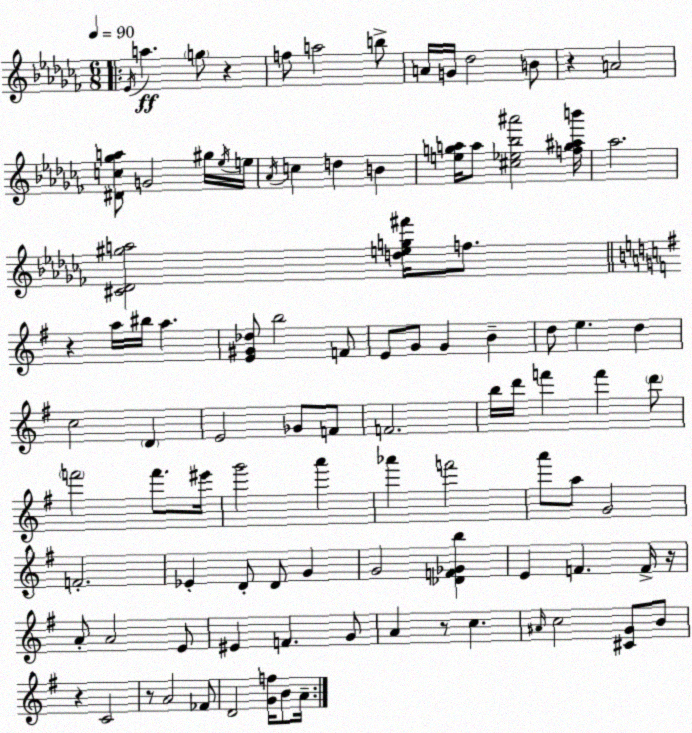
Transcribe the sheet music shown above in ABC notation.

X:1
T:
M:6/8
L:1/8
Q:1/4=90
K:Abm
|: {/E/2} !ff!=a3 =g z2 | =f =a4 !accent!=b | =A/2 =G/2 d4 =B | z2 =A4 |
[^D=cg=a] =G4 ^g/2 {/e/2} =e/2 | {/A/2} =c2 =d2 =B2 | [=e=g=a]/2 =a [^c_eb^a']4 [=f=g^a=b']/2 | a6 |
[^CD^g=a]4 [=d=e=g^f']/2 =f3/2 ||
K:G
z2 a/2 ^b/2 a3 | [E^G_d] b4 =F | E G G2 !tenuto!B2 | d e3 d2 |
c4 D2 | E4 _G =F | =F6 | b/2 d'/2 =f'2 =f'2 d' |
=f'4 =f'3/2 ^e'/2 | g'4 a'2 | _a'2 =f'4 | a' a G4 |
.=F6 | ._E2 .D D G2 | G4 [_D=F_Gb]2 | E2 =F3 !accent!=F/2 z/2 |
.A A4 E | ^E2 =F3 G | A2 z c3 | {^A/2} c4 [^CG] B |
z2 C4 | z A4 _F | D4 [G=f]/2 B !tenuto!A/2 :|